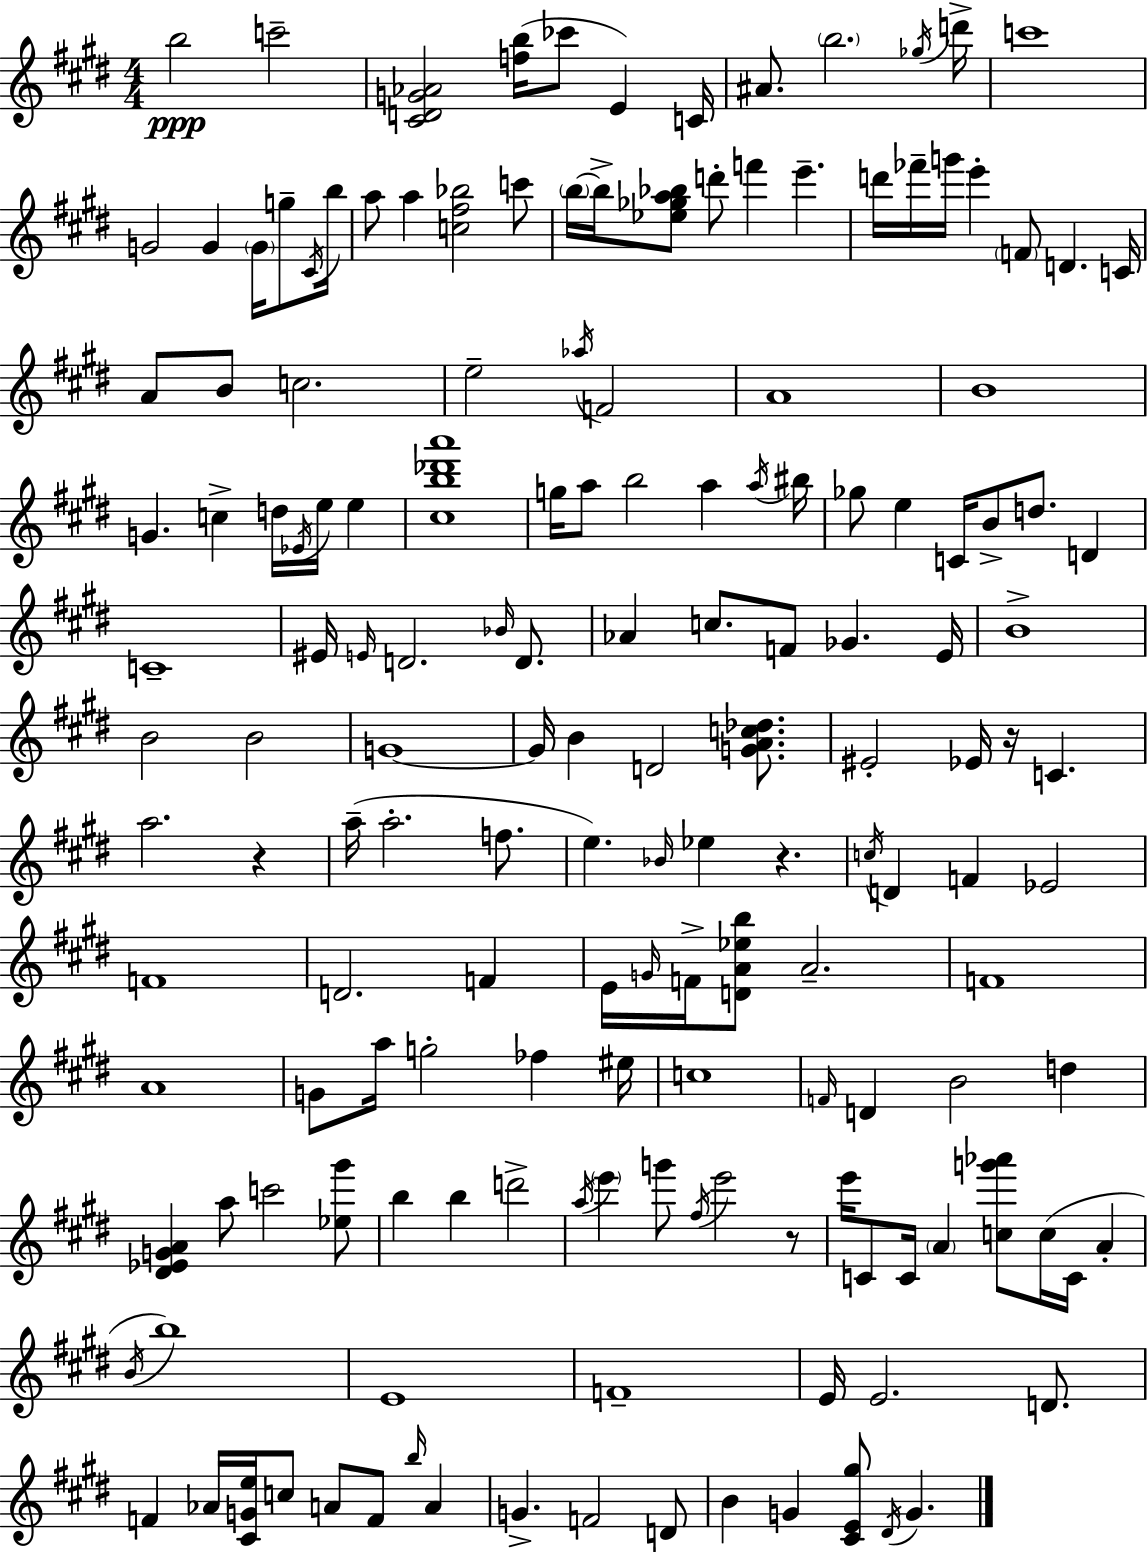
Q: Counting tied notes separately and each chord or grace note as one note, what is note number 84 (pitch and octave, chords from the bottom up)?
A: C4